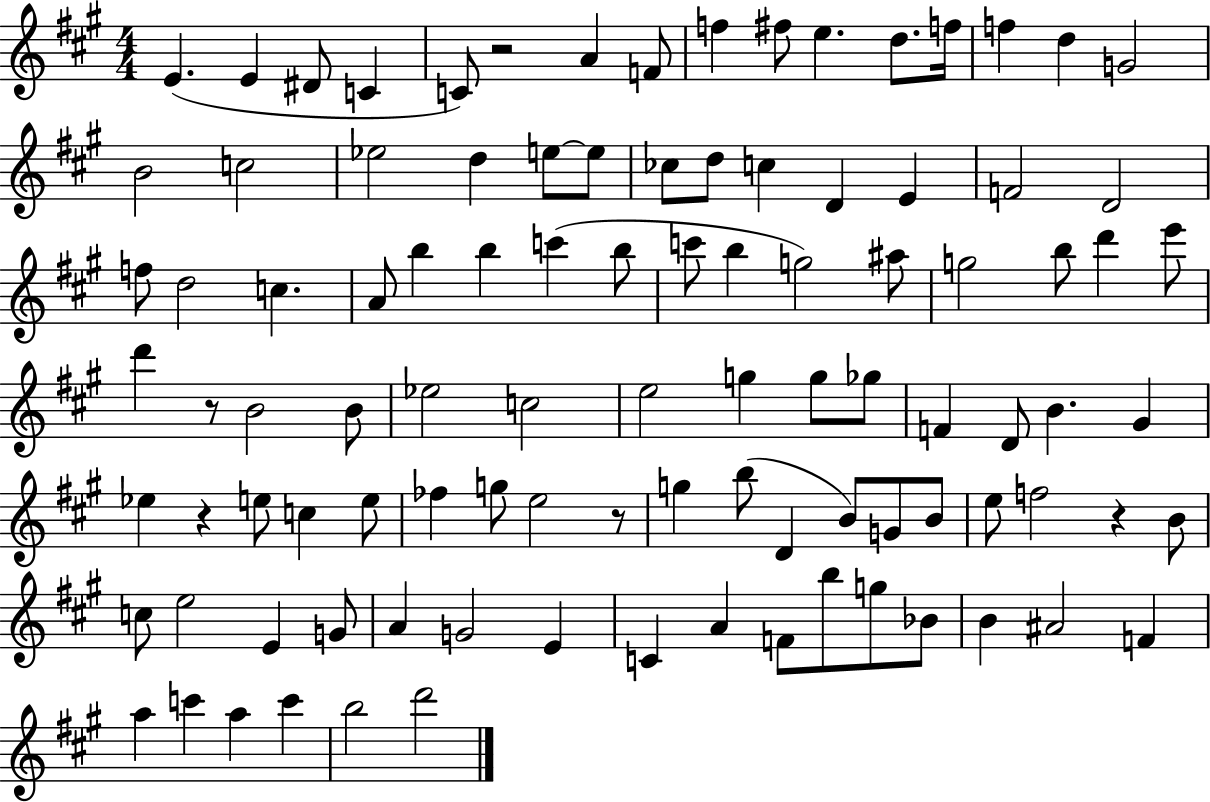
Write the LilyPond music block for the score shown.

{
  \clef treble
  \numericTimeSignature
  \time 4/4
  \key a \major
  e'4.( e'4 dis'8 c'4 | c'8) r2 a'4 f'8 | f''4 fis''8 e''4. d''8. f''16 | f''4 d''4 g'2 | \break b'2 c''2 | ees''2 d''4 e''8~ e''8 | ces''8 d''8 c''4 d'4 e'4 | f'2 d'2 | \break f''8 d''2 c''4. | a'8 b''4 b''4 c'''4( b''8 | c'''8 b''4 g''2) ais''8 | g''2 b''8 d'''4 e'''8 | \break d'''4 r8 b'2 b'8 | ees''2 c''2 | e''2 g''4 g''8 ges''8 | f'4 d'8 b'4. gis'4 | \break ees''4 r4 e''8 c''4 e''8 | fes''4 g''8 e''2 r8 | g''4 b''8( d'4 b'8) g'8 b'8 | e''8 f''2 r4 b'8 | \break c''8 e''2 e'4 g'8 | a'4 g'2 e'4 | c'4 a'4 f'8 b''8 g''8 bes'8 | b'4 ais'2 f'4 | \break a''4 c'''4 a''4 c'''4 | b''2 d'''2 | \bar "|."
}